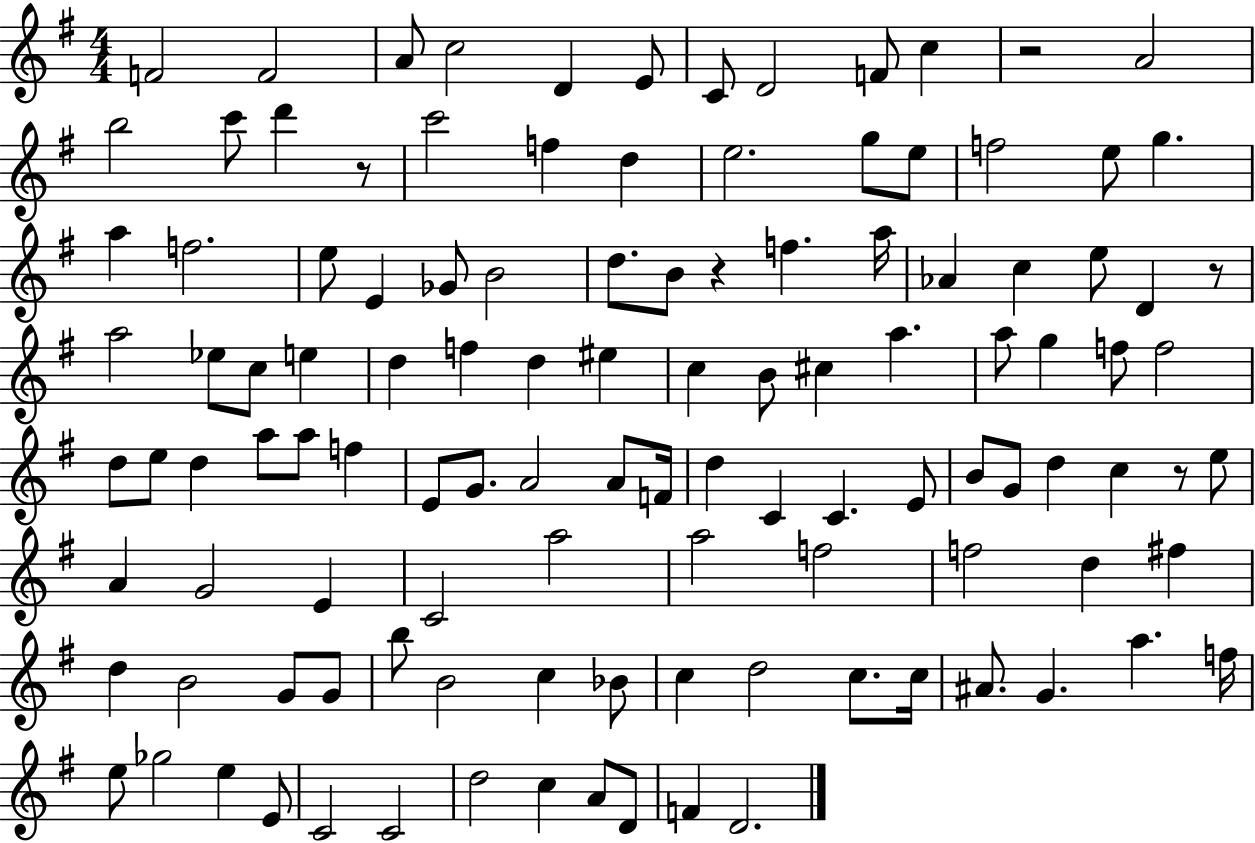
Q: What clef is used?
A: treble